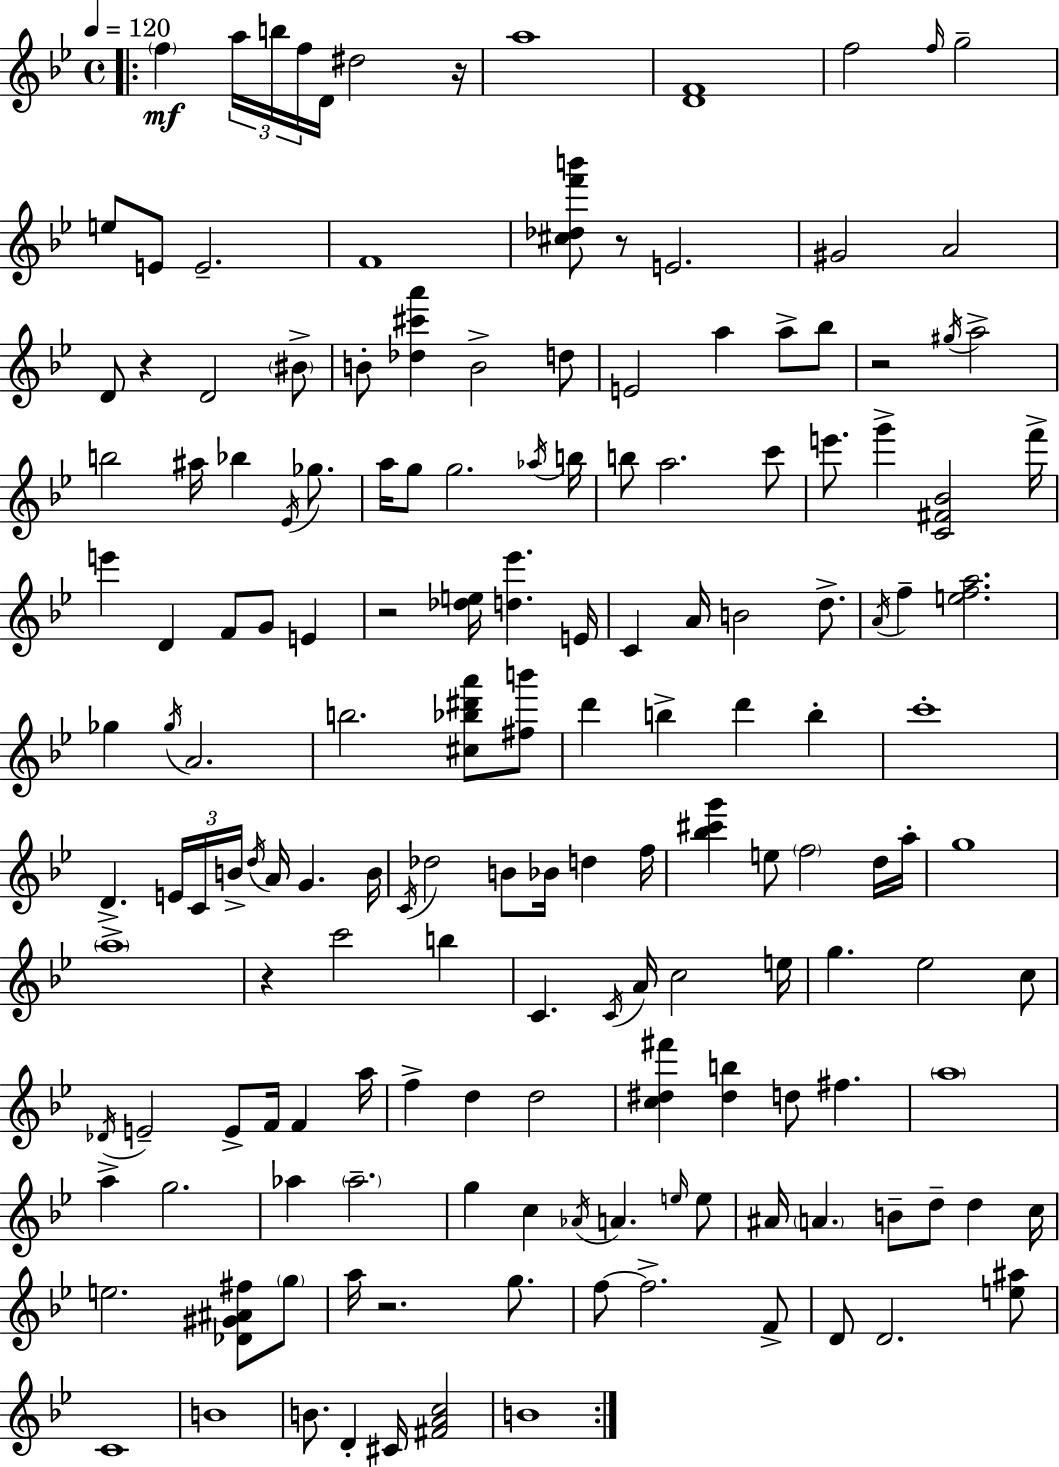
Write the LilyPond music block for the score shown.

{
  \clef treble
  \time 4/4
  \defaultTimeSignature
  \key bes \major
  \tempo 4 = 120
  \repeat volta 2 { \bar ".|:" \parenthesize f''4\mf \tuplet 3/2 { a''16 b''16 f''16 } d'16 dis''2 r16 | a''1 | <d' f'>1 | f''2 \grace { f''16 } g''2-- | \break e''8 e'8 e'2.-- | f'1 | <cis'' des'' f''' b'''>8 r8 e'2. | gis'2 a'2 | \break d'8 r4 d'2 \parenthesize bis'8-> | b'8-. <des'' cis''' a'''>4 b'2-> d''8 | e'2 a''4 a''8-> bes''8 | r2 \acciaccatura { gis''16 } a''2-> | \break b''2 ais''16 bes''4 \acciaccatura { ees'16 } ges''8. | a''16 g''8 g''2. \acciaccatura { aes''16 } b''16 | b''8 a''2. c'''8 | e'''8. g'''4-> <c' fis' bes'>2 f'''16-> | \break e'''4 d'4 f'8 g'8 e'4 | r2 <des'' e''>16 <d'' ees'''>4. e'16 | c'4 a'16 b'2 d''8.-> | \acciaccatura { a'16 } f''4-- <e'' f'' a''>2. | \break ges''4 \acciaccatura { ges''16 } a'2. | b''2. <cis'' bes'' dis''' a'''>8 <fis'' b'''>8 | d'''4 b''4-> d'''4 b''4-. | c'''1-. | \break d'4.-> \tuplet 3/2 { e'16 c'16 b'16-> } \acciaccatura { d''16 } a'16 g'4. b'16 | \acciaccatura { c'16 } des''2 b'8 bes'16 d''4 f''16 | <bes'' cis''' g'''>4 e''8 \parenthesize f''2 d''16 a''16-. | g''1 | \break \parenthesize a''1-> | r4 c'''2 b''4 | c'4. \acciaccatura { c'16 } a'16 c''2 e''16 | g''4. ees''2 c''8 | \break \acciaccatura { des'16 } e'2-- e'8-> f'16 f'4 a''16 | f''4-> d''4 d''2 | <c'' dis'' fis'''>4 <dis'' b''>4 d''8 fis''4. | \parenthesize a''1 | \break a''4-> g''2. | aes''4 \parenthesize aes''2.-- | g''4 c''4 \acciaccatura { aes'16 } a'4. \grace { e''16 } e''8 | ais'16 \parenthesize a'4. b'8-- d''8-- d''4 c''16 | \break e''2. <des' gis' ais' fis''>8 \parenthesize g''8 | a''16 r2. g''8. | f''8~ f''2.-> f'8-> | d'8 d'2. <e'' ais''>8 | \break c'1 | b'1 | b'8. d'4-. cis'16 <fis' a' c''>2 | b'1 | \break }
}